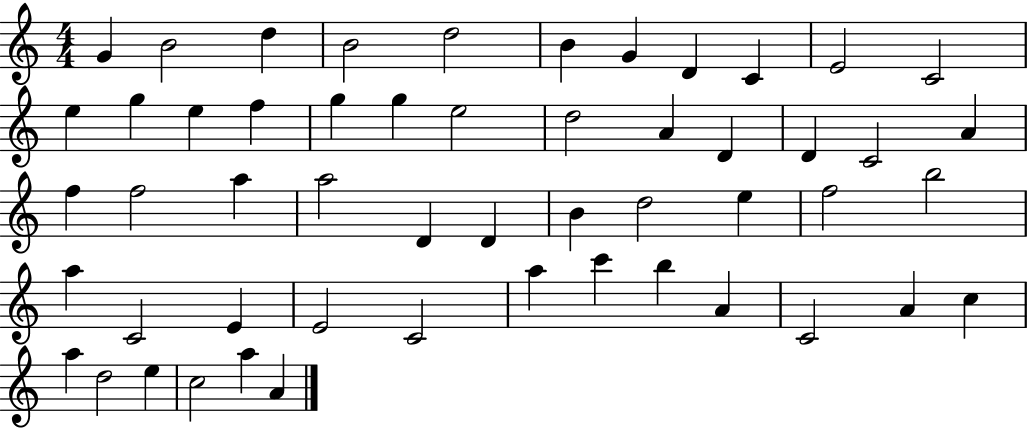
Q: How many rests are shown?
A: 0